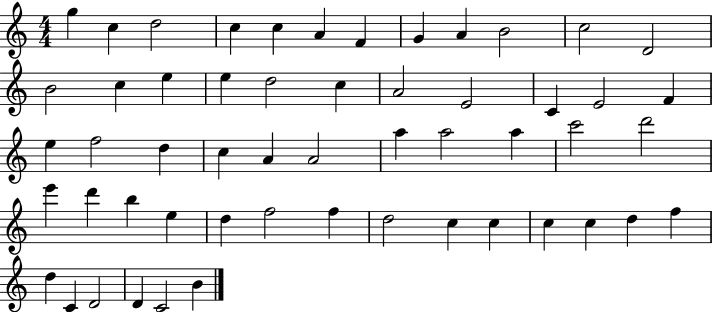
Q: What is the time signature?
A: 4/4